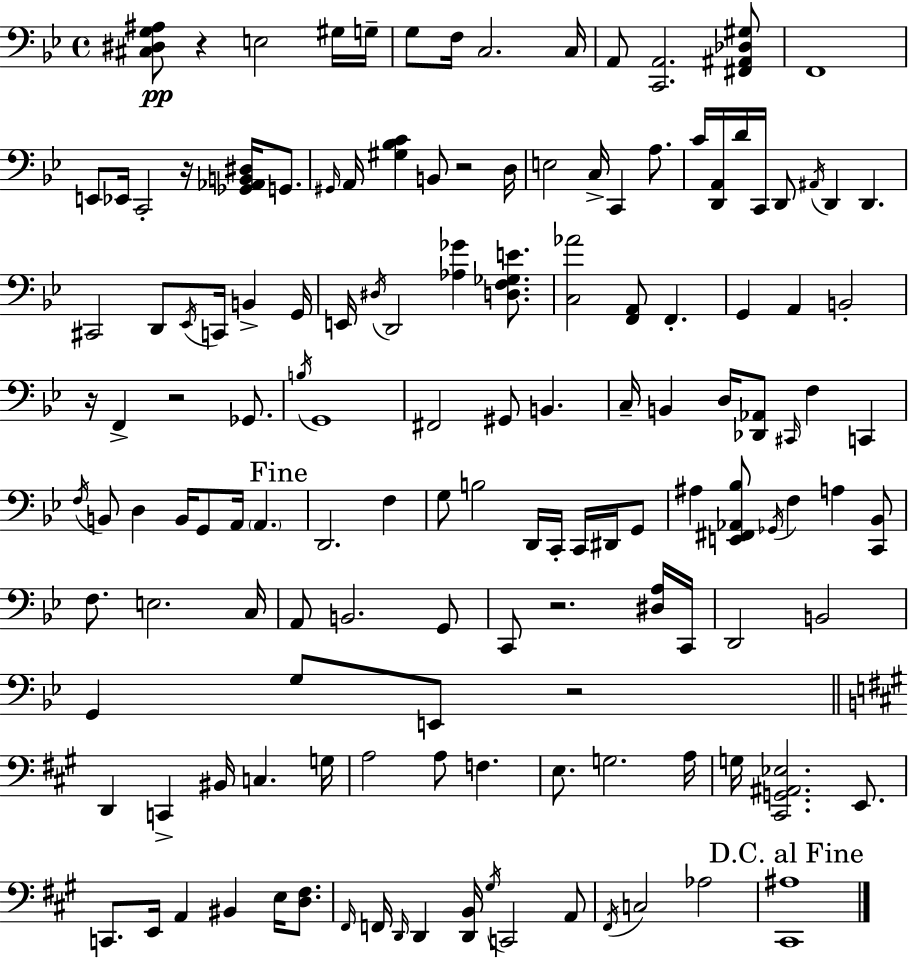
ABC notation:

X:1
T:
M:C
L:1/8
K:Gm clef=bass
!pp![^C,^D,G,^A,] z2 =E,4 ^G,/2 !tenuto!=G,/2 | G, F,/2 C,6 C,/2 | A,, [C,,A,,]6 [^F,,^A,,_D,^G,] | F,,8 |
=E,, _E,,/2 .C,,4 z/2 [_G,,_A,,=B,,^D,]/2 =G,,3/2 | {^G,,/2} A,,/2 [^G,B,C]2 =B,, z4 D,/2 | =E,4 !accent!C,/2 C,,2 A,3/2 | C/2 [D,,A,,]/2 D/2 C,,/2 D,, {/^A,,/2} D,,2 D,,3 |
^C,,4 D,, {/E,,/2} =C,,/2 !accent!=B,,2 G,,/2 | =E,,/2 {/^D,/2} =D,,4 [_A,_G]2 [=D,F,_G,=E]3/2 | [C,_A]4 [F,,=A,,] .F,,3 | G,,2 A,,2 .=B,,4 |
z/2 !accent!F,,2 z4 _G,,3/2 | {/=B,/2} G,,8 | ^F,,4 ^G,, =B,,3 | !tenuto!C,/2 =B,,2 D,/2 [_D,,_A,,] {^C,,/2} F,2 =C,,2 |
{/F,/2} =B,, D,2 =B,,/2 G,, A,,/2 A,,3 "^Fine"| D,,6 F,2 | G, =B,4 D,,/2 .C,,/2 C,,/2 ^D,,/2 G,, | ^A,2 [=E,,^F,,_A,,B,] {/_G,,/2} =F,2 =A,2 [C,,B,,] |
F,3/2 =E,6 C,/2 | A,, =B,,6 G,, | C,, z6 [^D,A,]/2 C,,/2 | D,,4 =B,,4 |
G,,2 G, =E,, z4 ||
K:A clef=bass
D,,2 !accent!=C,,2 ^B,,/2 =C,3 =G,/2 | A,4 A, =F,3 | E,3/2 =G,6 A,/2 | =G,/2 [C,,=G,,^A,,_E,]6 =E,,3/2 |
=C,,3/2 E,,/2 A,,2 ^B,,2 E,/2 [D,F,]3/2 | {F,,/2} =F,,/2 {D,,/2} D,,2 [D,,B,,]/2 {/G,/2} =C,,4 A,, | {/F,,/2} =C,4 _A,4 | [C,,^A,]8 "^D.C. al Fine"|]